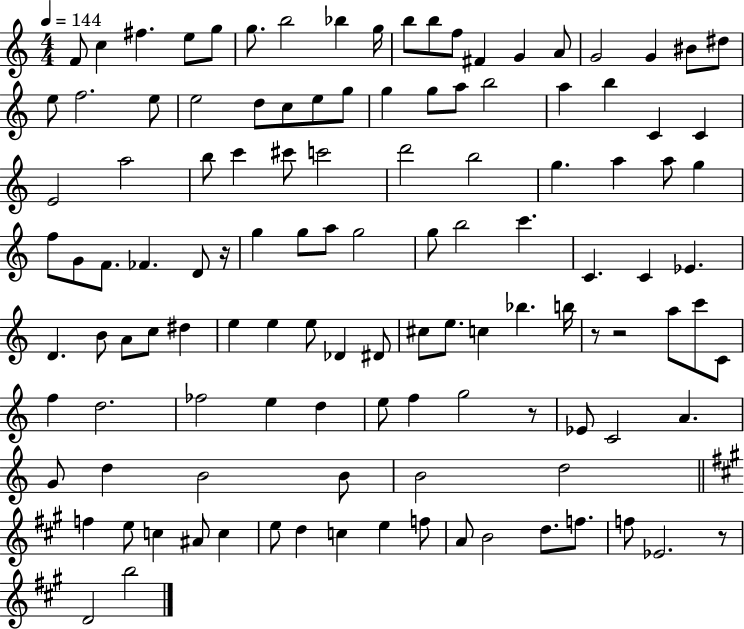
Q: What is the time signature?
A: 4/4